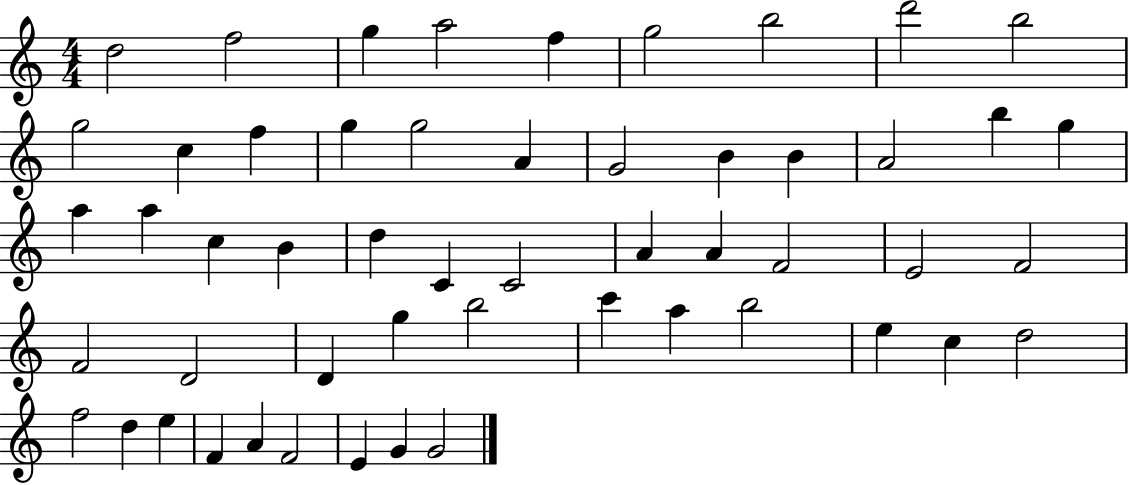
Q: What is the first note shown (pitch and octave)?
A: D5